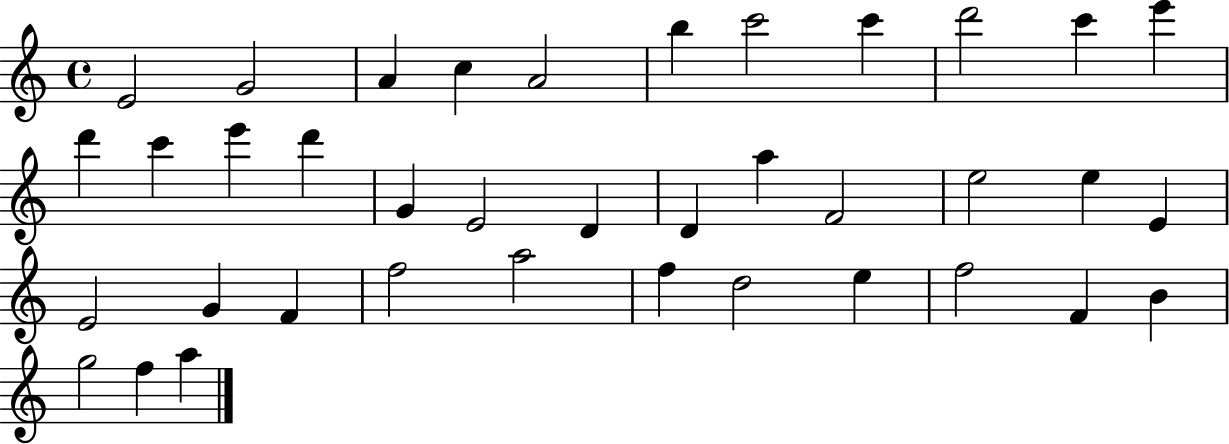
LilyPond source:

{
  \clef treble
  \time 4/4
  \defaultTimeSignature
  \key c \major
  e'2 g'2 | a'4 c''4 a'2 | b''4 c'''2 c'''4 | d'''2 c'''4 e'''4 | \break d'''4 c'''4 e'''4 d'''4 | g'4 e'2 d'4 | d'4 a''4 f'2 | e''2 e''4 e'4 | \break e'2 g'4 f'4 | f''2 a''2 | f''4 d''2 e''4 | f''2 f'4 b'4 | \break g''2 f''4 a''4 | \bar "|."
}